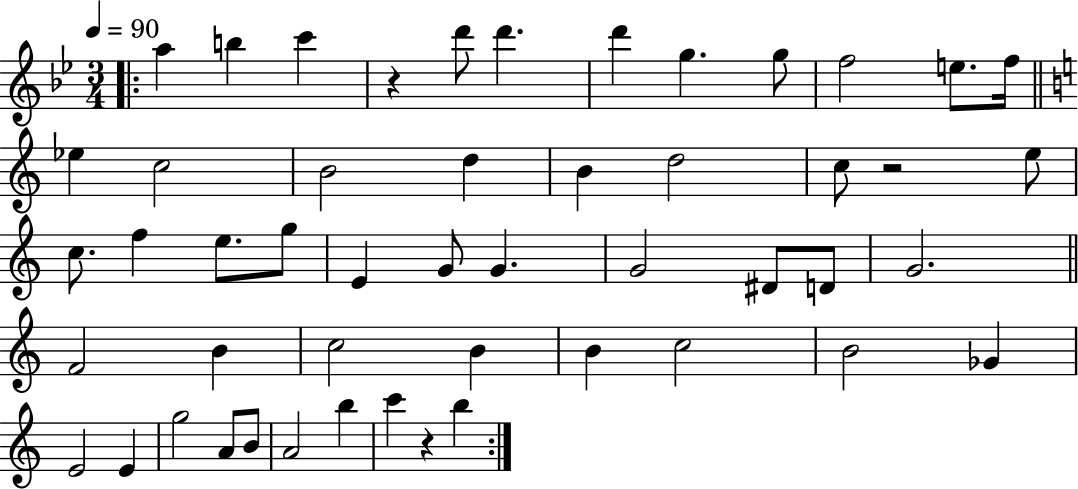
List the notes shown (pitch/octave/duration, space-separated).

A5/q B5/q C6/q R/q D6/e D6/q. D6/q G5/q. G5/e F5/h E5/e. F5/s Eb5/q C5/h B4/h D5/q B4/q D5/h C5/e R/h E5/e C5/e. F5/q E5/e. G5/e E4/q G4/e G4/q. G4/h D#4/e D4/e G4/h. F4/h B4/q C5/h B4/q B4/q C5/h B4/h Gb4/q E4/h E4/q G5/h A4/e B4/e A4/h B5/q C6/q R/q B5/q